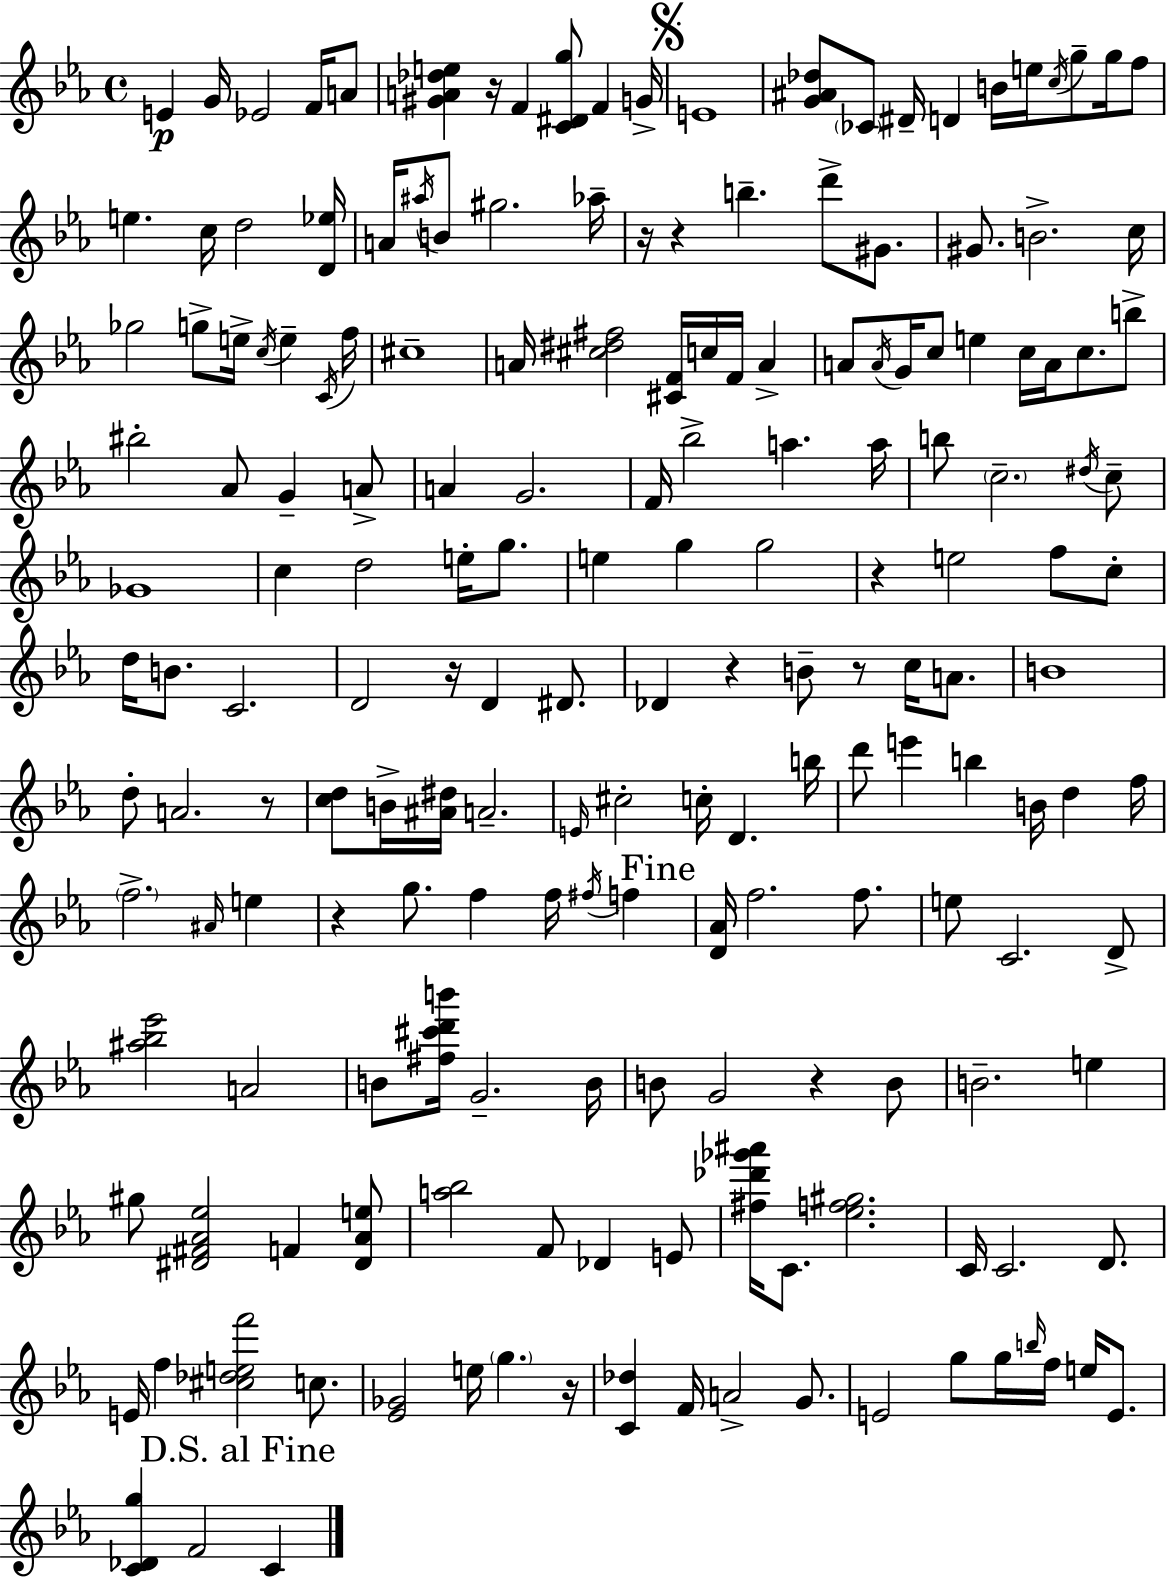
E4/q G4/s Eb4/h F4/s A4/e [G#4,A4,Db5,E5]/q R/s F4/q [C4,D#4,G5]/e F4/q G4/s E4/w [G4,A#4,Db5]/e Cb4/e D#4/s D4/q B4/s E5/s {C5/s} G5/e G5/s F5/e E5/q. C5/s D5/h [D4,Eb5]/s A4/s {A#5/s} B4/e G#5/h. Ab5/s R/s R/q B5/q. D6/e G#4/e. G#4/e. B4/h. C5/s Gb5/h G5/e E5/s {C5/s} E5/q {C4/s} F5/s C#5/w A4/s [C#5,D#5,F#5]/h [C#4,F4]/s C5/s F4/s A4/q A4/e {A4/s} G4/s C5/e E5/q C5/s A4/s C5/e. B5/e B#5/h Ab4/e G4/q A4/e A4/q G4/h. F4/s Bb5/h A5/q. A5/s B5/e C5/h. {D#5/s} C5/e Gb4/w C5/q D5/h E5/s G5/e. E5/q G5/q G5/h R/q E5/h F5/e C5/e D5/s B4/e. C4/h. D4/h R/s D4/q D#4/e. Db4/q R/q B4/e R/e C5/s A4/e. B4/w D5/e A4/h. R/e [C5,D5]/e B4/s [A#4,D#5]/s A4/h. {E4/s} C#5/h C5/s D4/q. B5/s D6/e E6/q B5/q B4/s D5/q F5/s F5/h. {A#4/s} E5/q R/q G5/e. F5/q F5/s {F#5/s} F5/q [D4,Ab4]/s F5/h. F5/e. E5/e C4/h. D4/e [A#5,Bb5,Eb6]/h A4/h B4/e [F#5,C#6,D6,B6]/s G4/h. B4/s B4/e G4/h R/q B4/e B4/h. E5/q G#5/e [D#4,F#4,Ab4,Eb5]/h F4/q [D#4,Ab4,E5]/e [A5,Bb5]/h F4/e Db4/q E4/e [F#5,Db6,Gb6,A#6]/s C4/e. [Eb5,F5,G#5]/h. C4/s C4/h. D4/e. E4/s F5/q [C#5,Db5,E5,F6]/h C5/e. [Eb4,Gb4]/h E5/s G5/q. R/s [C4,Db5]/q F4/s A4/h G4/e. E4/h G5/e G5/s {B5/s} F5/s E5/s E4/e. [C4,Db4,G5]/q F4/h C4/q